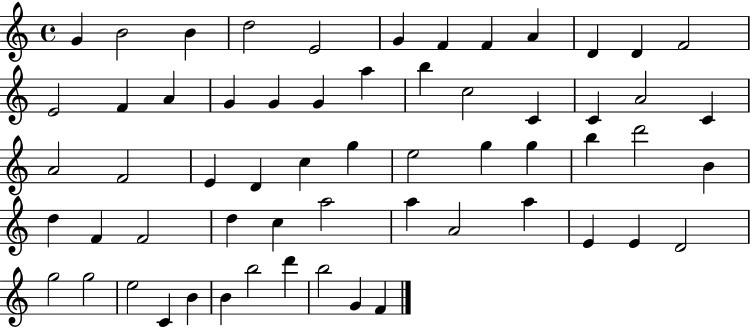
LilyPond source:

{
  \clef treble
  \time 4/4
  \defaultTimeSignature
  \key c \major
  g'4 b'2 b'4 | d''2 e'2 | g'4 f'4 f'4 a'4 | d'4 d'4 f'2 | \break e'2 f'4 a'4 | g'4 g'4 g'4 a''4 | b''4 c''2 c'4 | c'4 a'2 c'4 | \break a'2 f'2 | e'4 d'4 c''4 g''4 | e''2 g''4 g''4 | b''4 d'''2 b'4 | \break d''4 f'4 f'2 | d''4 c''4 a''2 | a''4 a'2 a''4 | e'4 e'4 d'2 | \break g''2 g''2 | e''2 c'4 b'4 | b'4 b''2 d'''4 | b''2 g'4 f'4 | \break \bar "|."
}